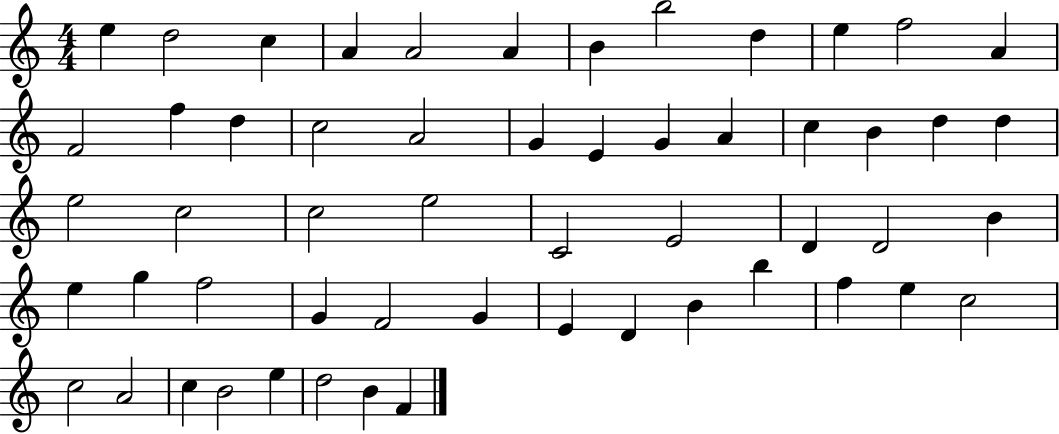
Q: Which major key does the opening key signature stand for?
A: C major